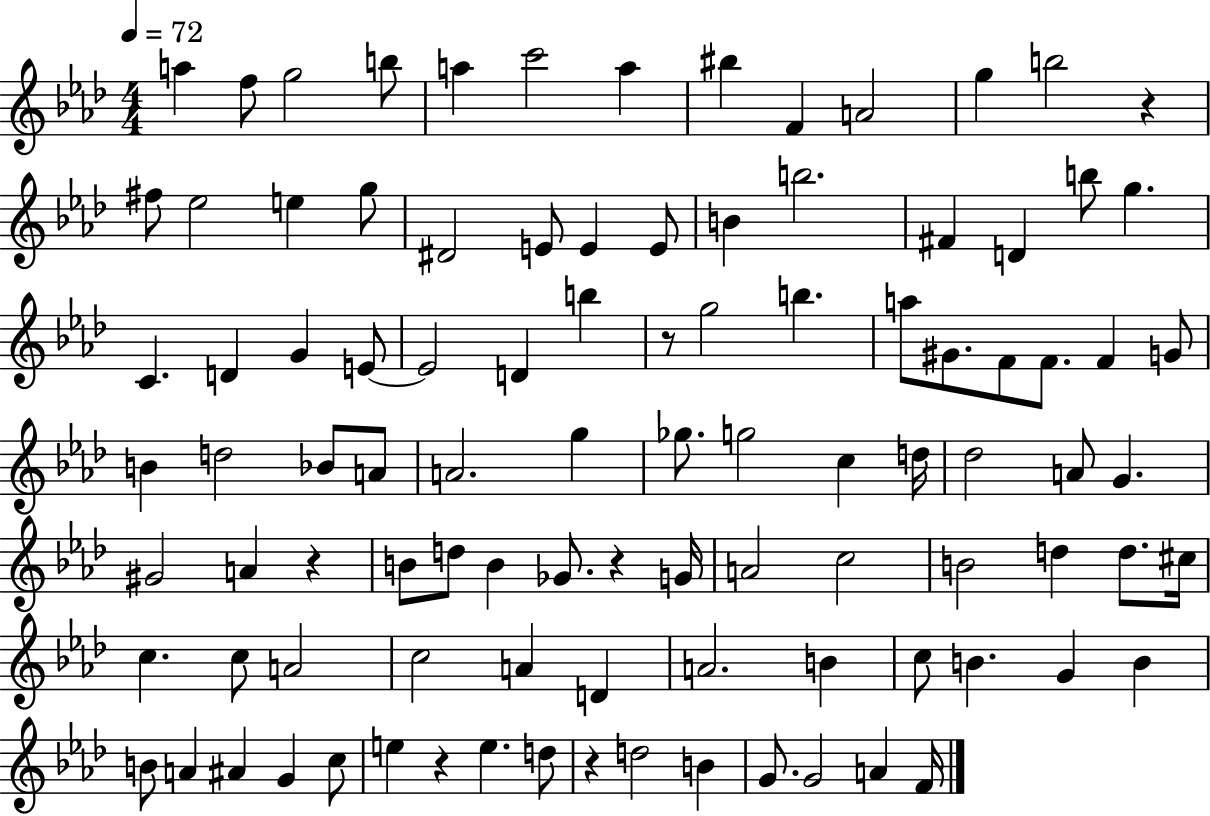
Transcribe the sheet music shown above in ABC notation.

X:1
T:
M:4/4
L:1/8
Q:1/4=72
K:Ab
=a2 f g4 =b | =a2 c'4 =a2 | ^b2 F2 =A4 | g2 =b4 z2 |
^f e4 =e2 g | ^D4 =E =E2 =E | =B2 =b6 | ^F2 =D2 =b g3 |
C3 =D2 G2 =E- | =E4 =D2 =b2 | z g4 =b3 | =a ^G3/2 F F3/2 F2 =G |
=B2 =d4 _B =A | =A6 g2 | _g3/2 =g4 c2 =d/2 | d4 =A G3 |
^G4 =A2 z2 | =B =d =B2 _G3/2 z2 =G/2 | =A4 c4 | =B4 =d2 =d3/2 ^c/2 |
c3 c =A4 | c4 =A2 =D2 | =A6 =B2 | c =B3 G2 =B2 |
=B =A2 ^A2 G2 c | =e2 z2 =e3 =d | z2 =d4 =B2 | G3/2 G4 =A2 F/2 |]